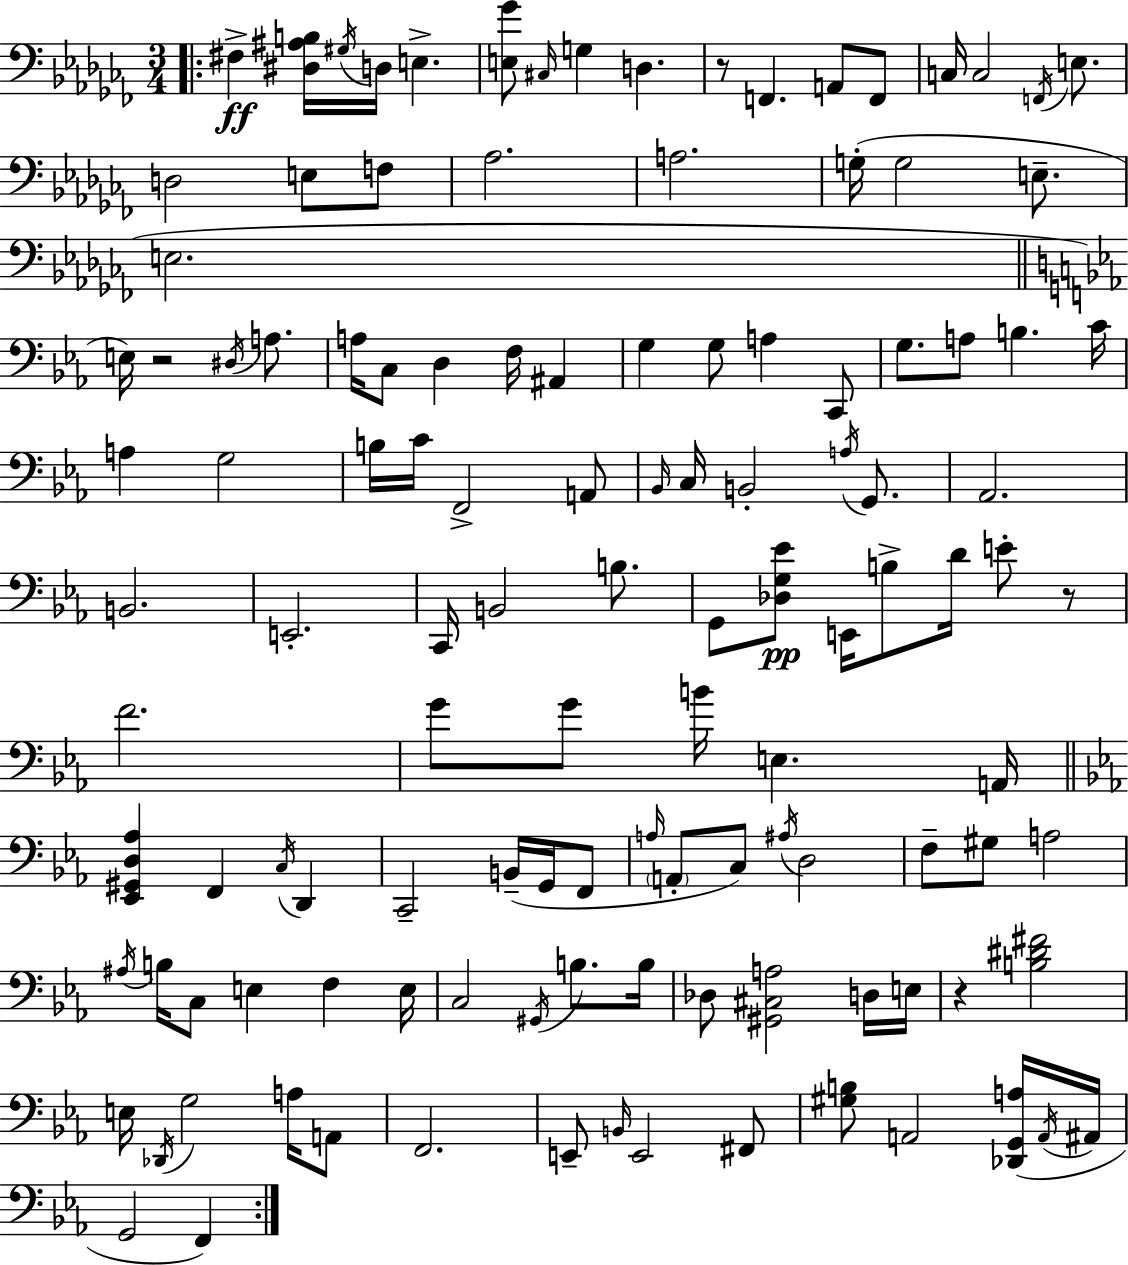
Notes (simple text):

F#3/q [D#3,A#3,B3]/s {G#3/s} D3/s E3/q. [E3,Gb4]/e {C#3/s} G3/q D3/q. R/e F2/q. A2/e F2/e C3/s C3/h {F2/s} E3/e. D3/h E3/e F3/e Ab3/h. A3/h. G3/s G3/h E3/e. E3/h. E3/s R/h {D#3/s} A3/e. A3/s C3/e D3/q F3/s A#2/q G3/q G3/e A3/q C2/e G3/e. A3/e B3/q. C4/s A3/q G3/h B3/s C4/s F2/h A2/e {Bb2/s} C3/s B2/h {A3/s} G2/e. Ab2/h. B2/h. E2/h. C2/s B2/h B3/e. G2/e [Db3,G3,Eb4]/e E2/s B3/e D4/s E4/e R/e F4/h. G4/e G4/e B4/s E3/q. A2/s [Eb2,G#2,D3,Ab3]/q F2/q {C3/s} D2/q C2/h B2/s G2/s F2/e {A3/s} A2/e C3/e {A#3/s} D3/h F3/e G#3/e A3/h {A#3/s} B3/s C3/e E3/q F3/q E3/s C3/h {G#2/s} B3/e. B3/s Db3/e [G#2,C#3,A3]/h D3/s E3/s R/q [B3,D#4,F#4]/h E3/s {Db2/s} G3/h A3/s A2/e F2/h. E2/e {B2/s} E2/h F#2/e [G#3,B3]/e A2/h [Db2,G2,A3]/s {A2/s} A#2/s G2/h F2/q